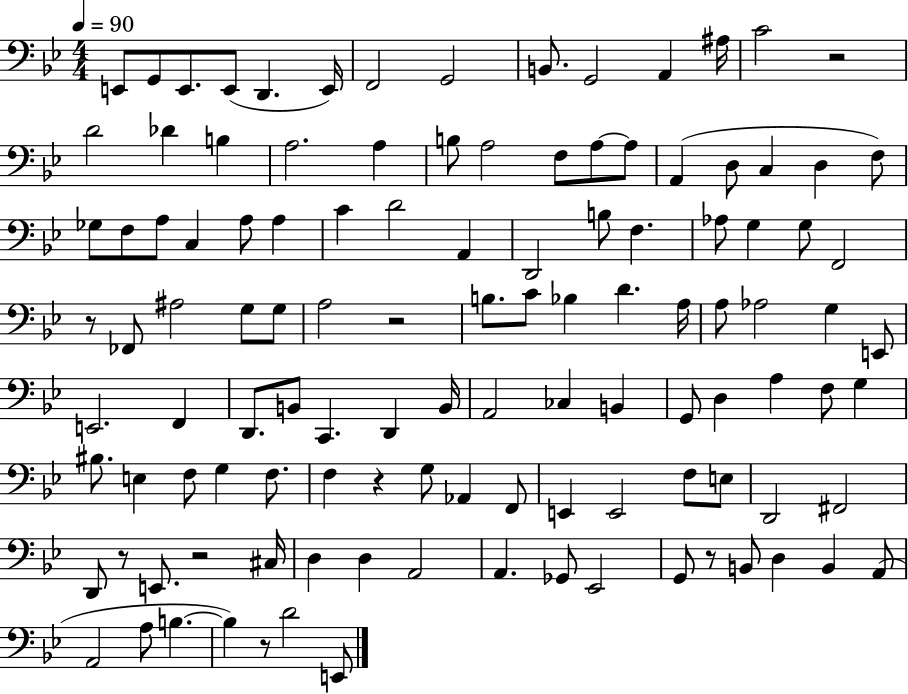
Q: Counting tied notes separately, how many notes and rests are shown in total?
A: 116